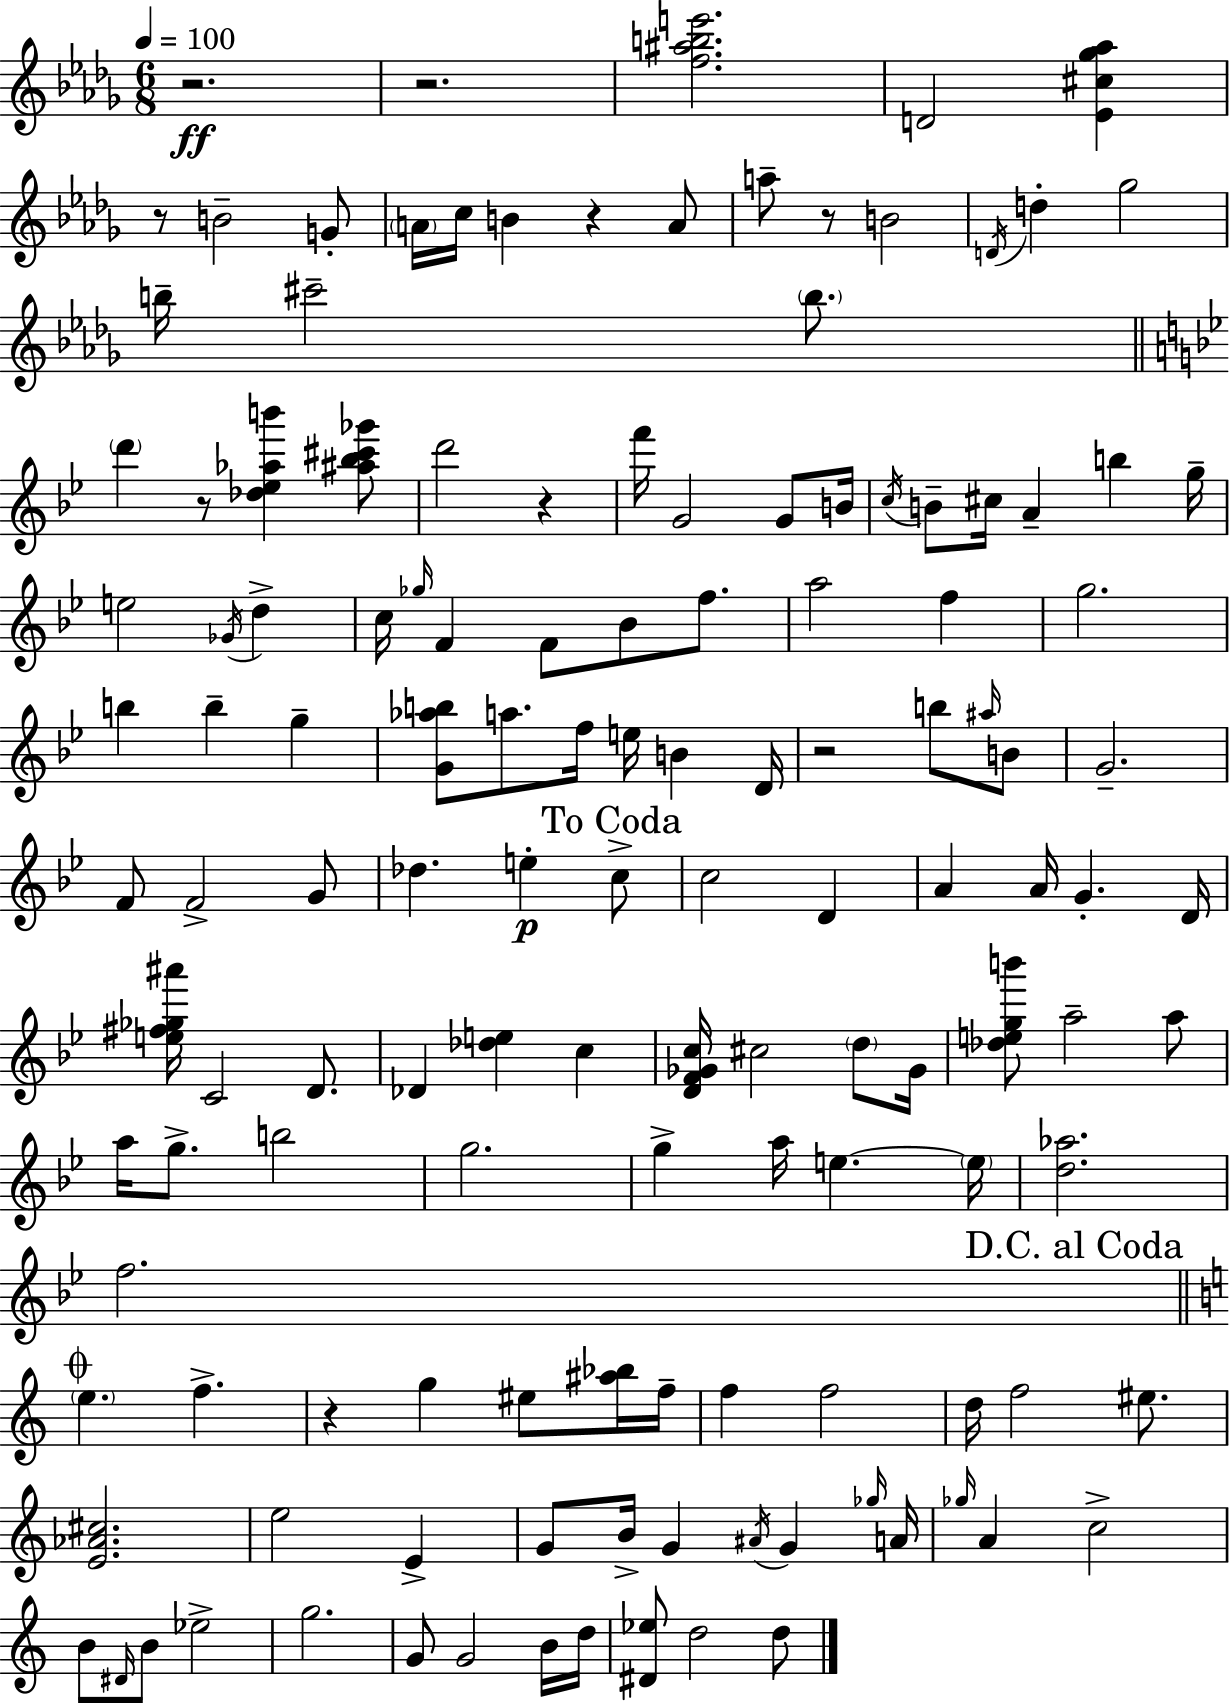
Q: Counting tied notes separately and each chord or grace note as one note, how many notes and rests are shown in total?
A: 136